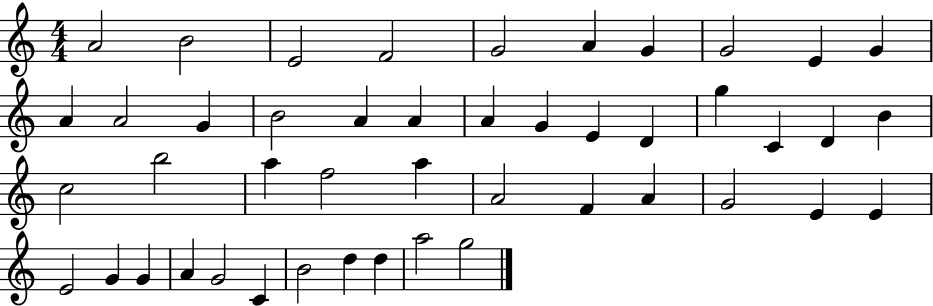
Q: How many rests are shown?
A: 0